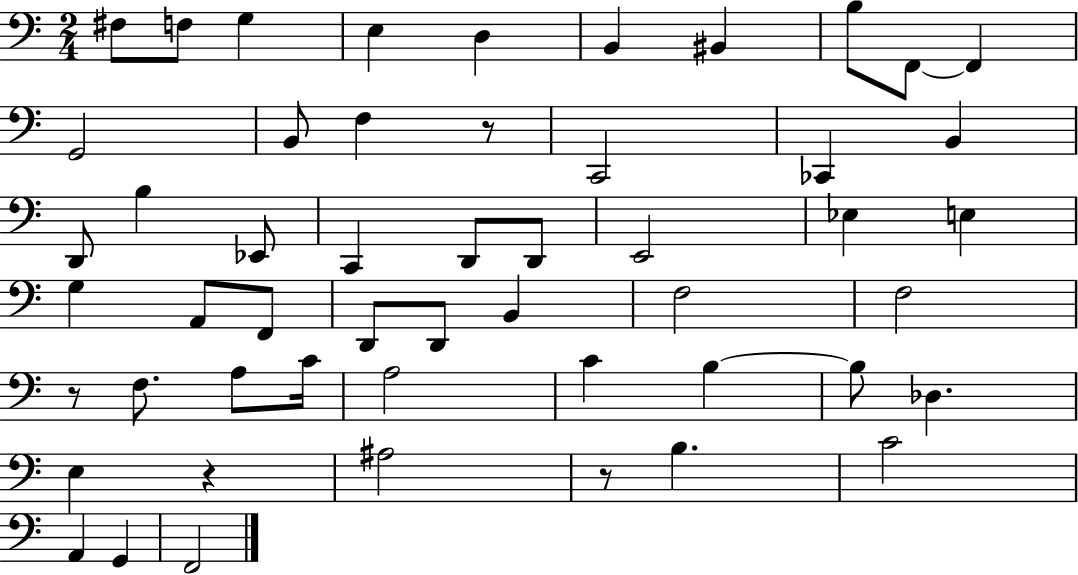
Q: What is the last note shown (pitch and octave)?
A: F2